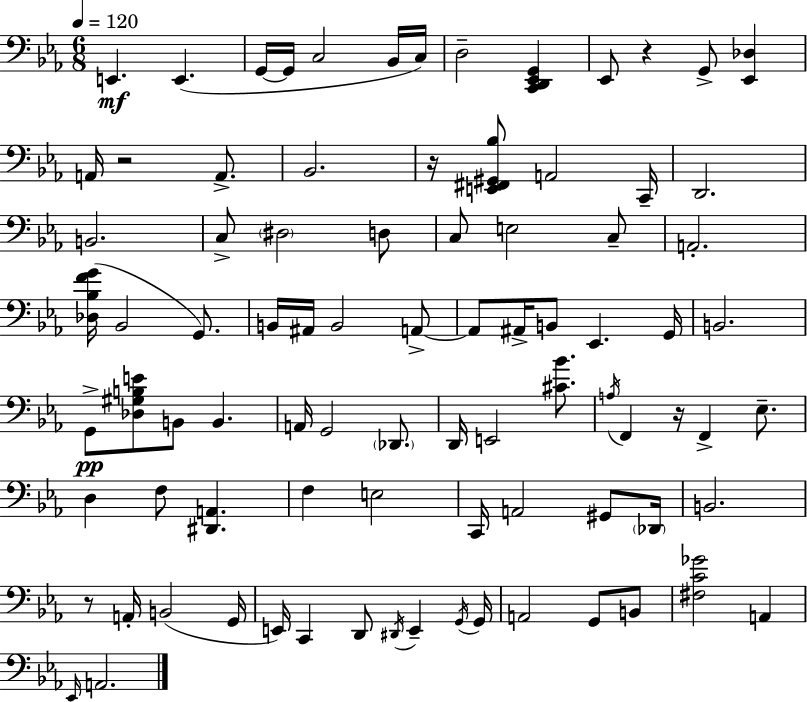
E2/q. E2/q. G2/s G2/s C3/h Bb2/s C3/s D3/h [C2,D2,Eb2,G2]/q Eb2/e R/q G2/e [Eb2,Db3]/q A2/s R/h A2/e. Bb2/h. R/s [E2,F#2,G#2,Bb3]/e A2/h C2/s D2/h. B2/h. C3/e D#3/h D3/e C3/e E3/h C3/e A2/h. [Db3,Bb3,F4,G4]/s Bb2/h G2/e. B2/s A#2/s B2/h A2/e A2/e A#2/s B2/e Eb2/q. G2/s B2/h. G2/e [Db3,G#3,B3,E4]/e B2/e B2/q. A2/s G2/h Db2/e. D2/s E2/h [C#4,Bb4]/e. {A3/s} F2/q R/s F2/q Eb3/e. D3/q F3/e [D#2,A2]/q. F3/q E3/h C2/s A2/h G#2/e Db2/s B2/h. R/e A2/s B2/h G2/s E2/s C2/q D2/e {D#2/s} E2/q {G2/s} G2/s A2/h G2/e B2/e [F#3,C4,Gb4]/h A2/q {Eb2/s} A2/h.